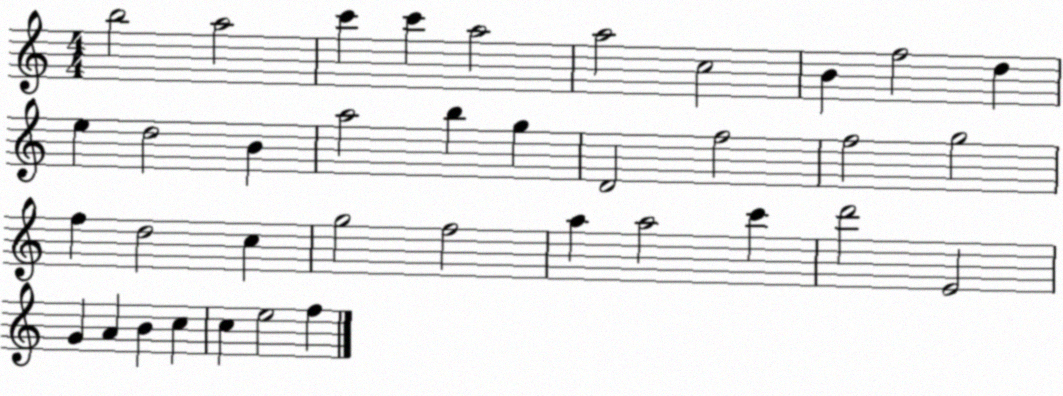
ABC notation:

X:1
T:
M:4/4
L:1/8
K:C
b4 a4 | c'2 c'2 a4 | a4 c4 | B2 f4 d2 |
e2 d4 B2 | a4 b2 g2 | D4 f4 | f4 g4 |
f2 d4 c2 | g4 f4 | a2 a4 c'2 | d'4 E4 |
G2 A2 B2 c2 | c2 e4 f2 |]